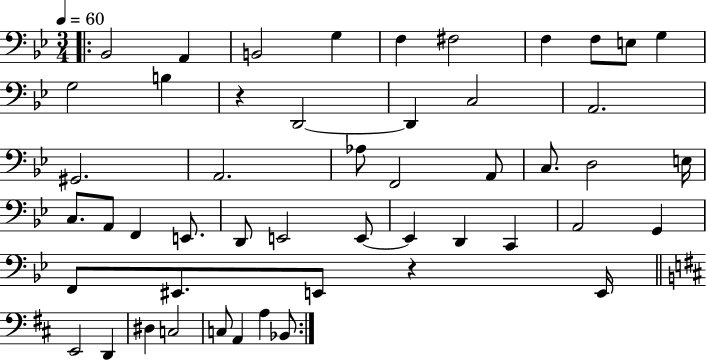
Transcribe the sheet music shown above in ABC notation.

X:1
T:
M:3/4
L:1/8
Q:1/4=60
K:Bb clef=bass
|: B,,4 A,,2 | =B,,4 G,2 | F,2 ^F,4 | F,2 F, =E, G,2 |
G,4 =B,2 | z2 D,,4- | D,,2 C,4 | A,,6 |
^G,,6 | A,,6 | _A, F,,4 =A,, | C,3/2 D,4 =E,/2 |
C,3/2 A,, F,,2 =E,,3/2 | D,, =E,,4 =E,,- | =E,,2 D,,2 C,,2 | A,,4 G,,2 |
F,, ^E,,3/2 =E,, z2 =E,,/2 ||
K:Bm clef=bass
E,,4 D,,2 | ^D,2 =C,4 | =C, A,,2 A,2 _B,, :|